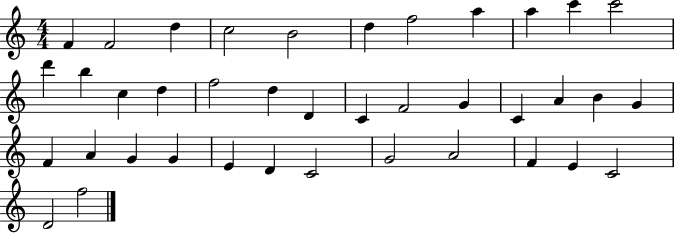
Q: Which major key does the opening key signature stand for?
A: C major